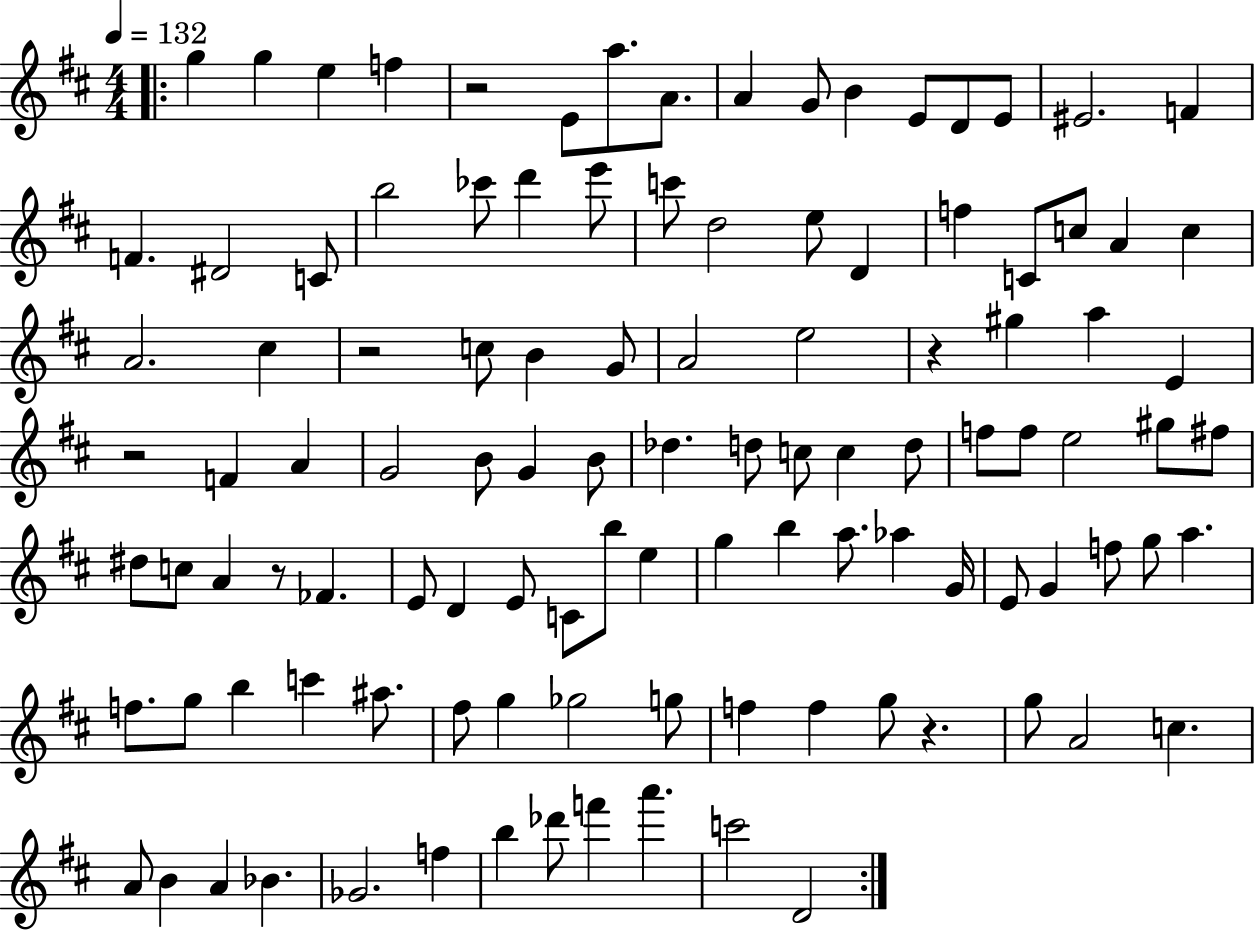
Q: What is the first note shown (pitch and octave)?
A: G5